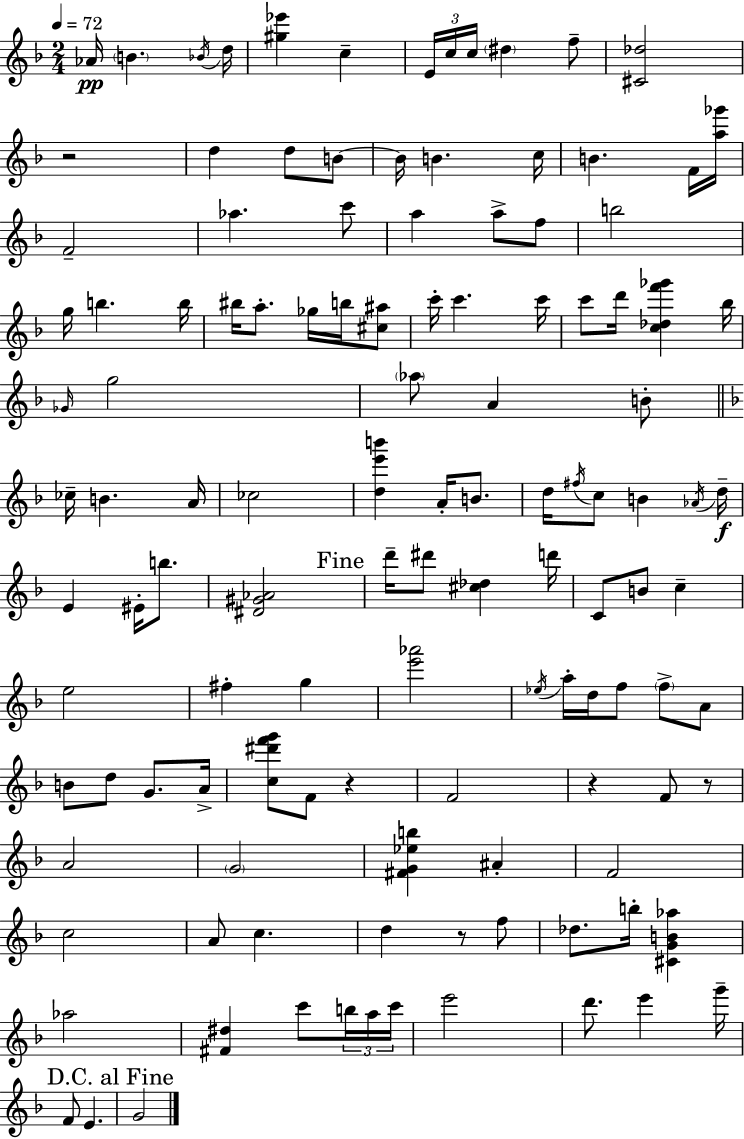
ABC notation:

X:1
T:
M:2/4
L:1/8
Q:1/4=72
K:F
!pp!_A/2 =B3 {/_B/2} d/2 | [^g_e']2 !tenuto!c2 | (3E/2 c/2 c/2 ^d2 !tenuto!f | [^C_d]4 |
z4 | d2 d =B- | =B/2 =B3 c/2 | =B3 F/2 [a_g']/2 |
!tenuto!F4 | _a3 c' | a2 !accent!a f | =b4 |
g/2 =b3 =b/2 | ^b/2 .a3/2 _g/2 =b/2 [^c^a] | .c'/2 c'3 c'/2 | c' d'/2 [c_df'_g']2 b/2 |
{_G/2} =g4 | _a =A2 .=B ||
K:F
!tenuto!_c/2 =B3 A/2 | _c4 | [de'=b']2 .A/2 =B3/2 | d/2 {/^f/2} c =B2 {/_A/2} !f!!tenuto!d/2 |
E2 .^E/2 =b3/2 | [^D^G_A]4 "^Fine"| !tenuto!d'/2 ^d' [^c_d]2 =d'/2 | C =B !tenuto!c2 |
e4 | .^f2 g2 | [e'_a']4 | {/_e/2} .a/2 d/2 f !accent!f A |
=B d G3/2 !accent!A/2 | [c^d'f'g'] F z2 | F4 | z2 F z |
A4 | G4 | [^FG_e=b]2 .^A2 | F4 |
c4 | A c3 | d2 z f | _d3/2 .=b/2 [^CG=B_a]2 |
_a4 | [^F^d]2 c' (3=b/2 a/2 c'/2 | e'4 | d'3/2 e'2 !tenuto!g'/2 |
F E3 | G4 "^D.C. al Fine"|]